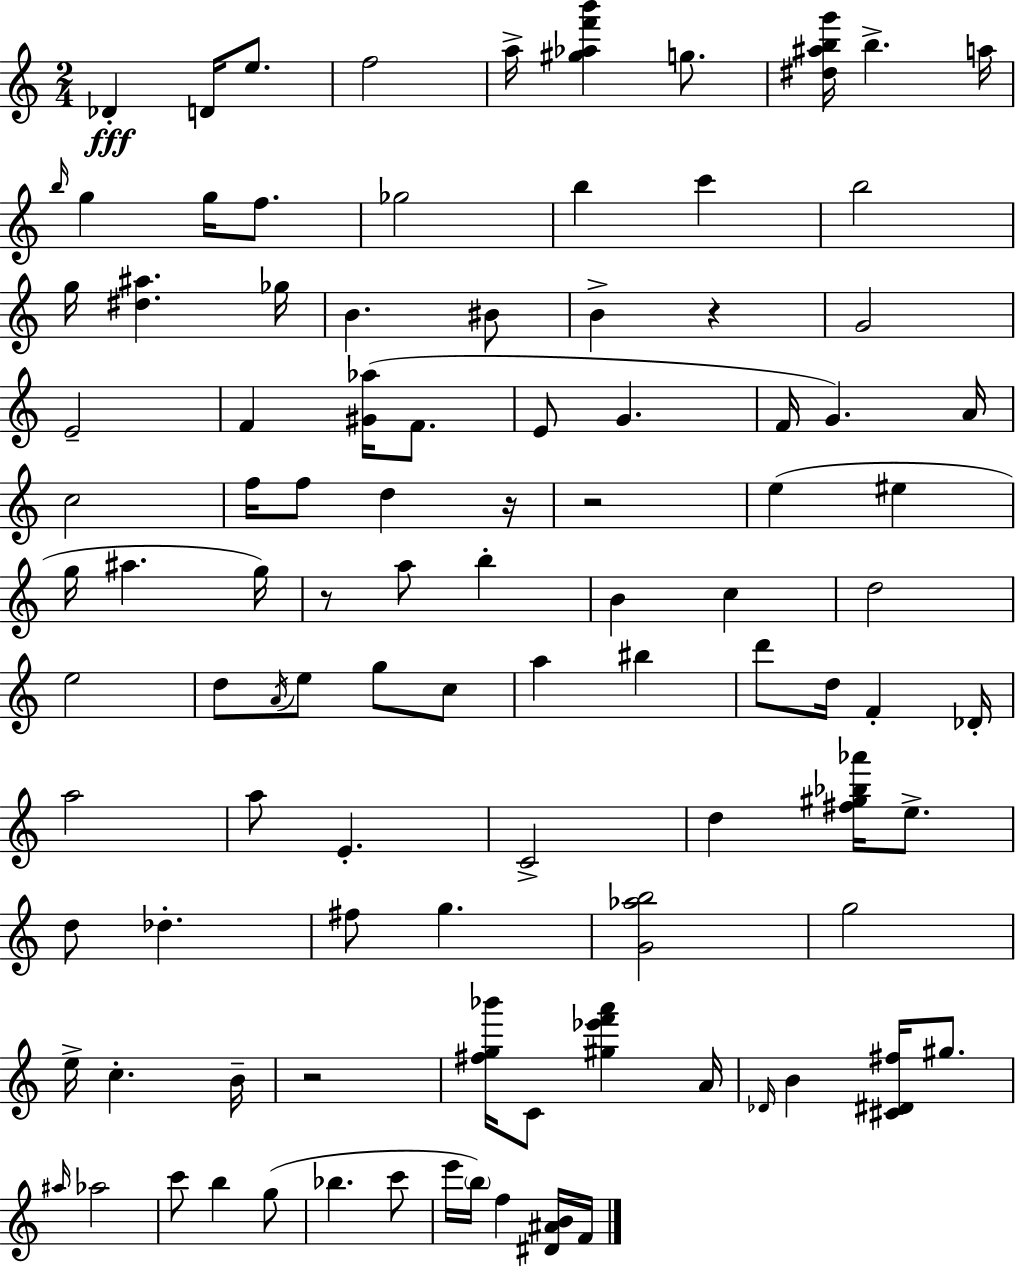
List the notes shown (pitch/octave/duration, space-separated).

Db4/q D4/s E5/e. F5/h A5/s [G#5,Ab5,F6,B6]/q G5/e. [D#5,A#5,B5,G6]/s B5/q. A5/s {B5/s} G5/q G5/s F5/e. Gb5/h B5/q C6/q B5/h G5/s [D#5,A#5]/q. Gb5/s B4/q. B#4/e B4/q R/q G4/h E4/h F4/q [G#4,Ab5]/s F4/e. E4/e G4/q. F4/s G4/q. A4/s C5/h F5/s F5/e D5/q R/s R/h E5/q E#5/q G5/s A#5/q. G5/s R/e A5/e B5/q B4/q C5/q D5/h E5/h D5/e {A4/s} E5/e G5/e C5/e A5/q B#5/q D6/e D5/s F4/q Db4/s A5/h A5/e E4/q. C4/h D5/q [F#5,G#5,Bb5,Ab6]/s E5/e. D5/e Db5/q. F#5/e G5/q. [G4,Ab5,B5]/h G5/h E5/s C5/q. B4/s R/h [F#5,G5,Bb6]/s C4/e [G#5,Eb6,F6,A6]/q A4/s {Db4/s} B4/q [C#4,D#4,F#5]/s G#5/e. {A#5/s} Ab5/h C6/e B5/q G5/e Bb5/q. C6/e E6/s B5/s F5/q [D#4,A#4,B4]/s F4/s